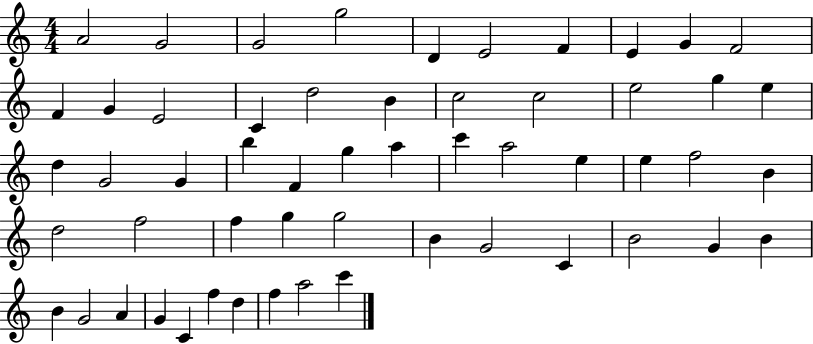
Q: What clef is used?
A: treble